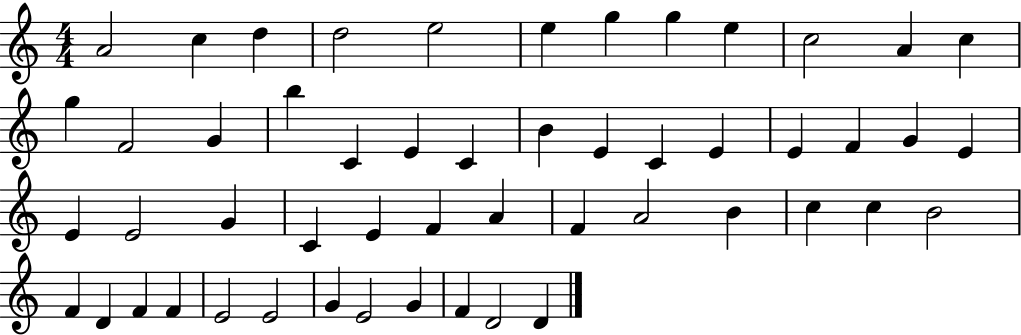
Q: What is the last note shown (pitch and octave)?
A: D4